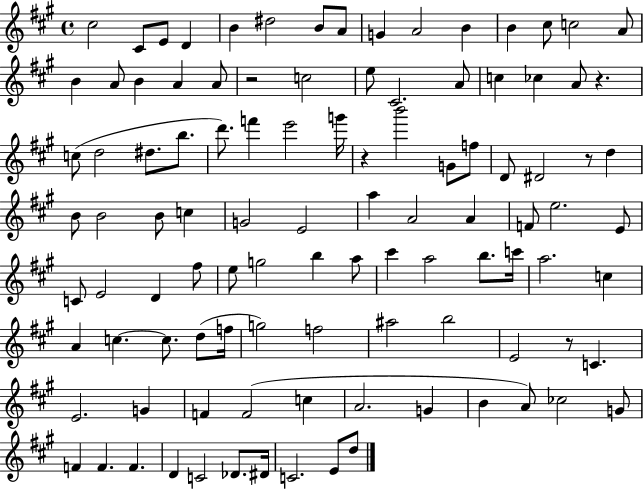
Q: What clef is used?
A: treble